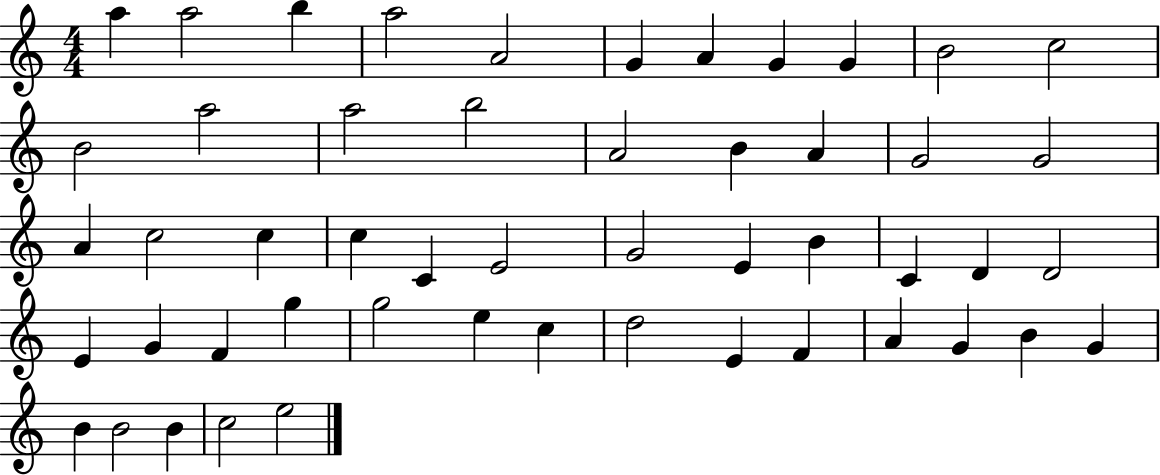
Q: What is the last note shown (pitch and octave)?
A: E5